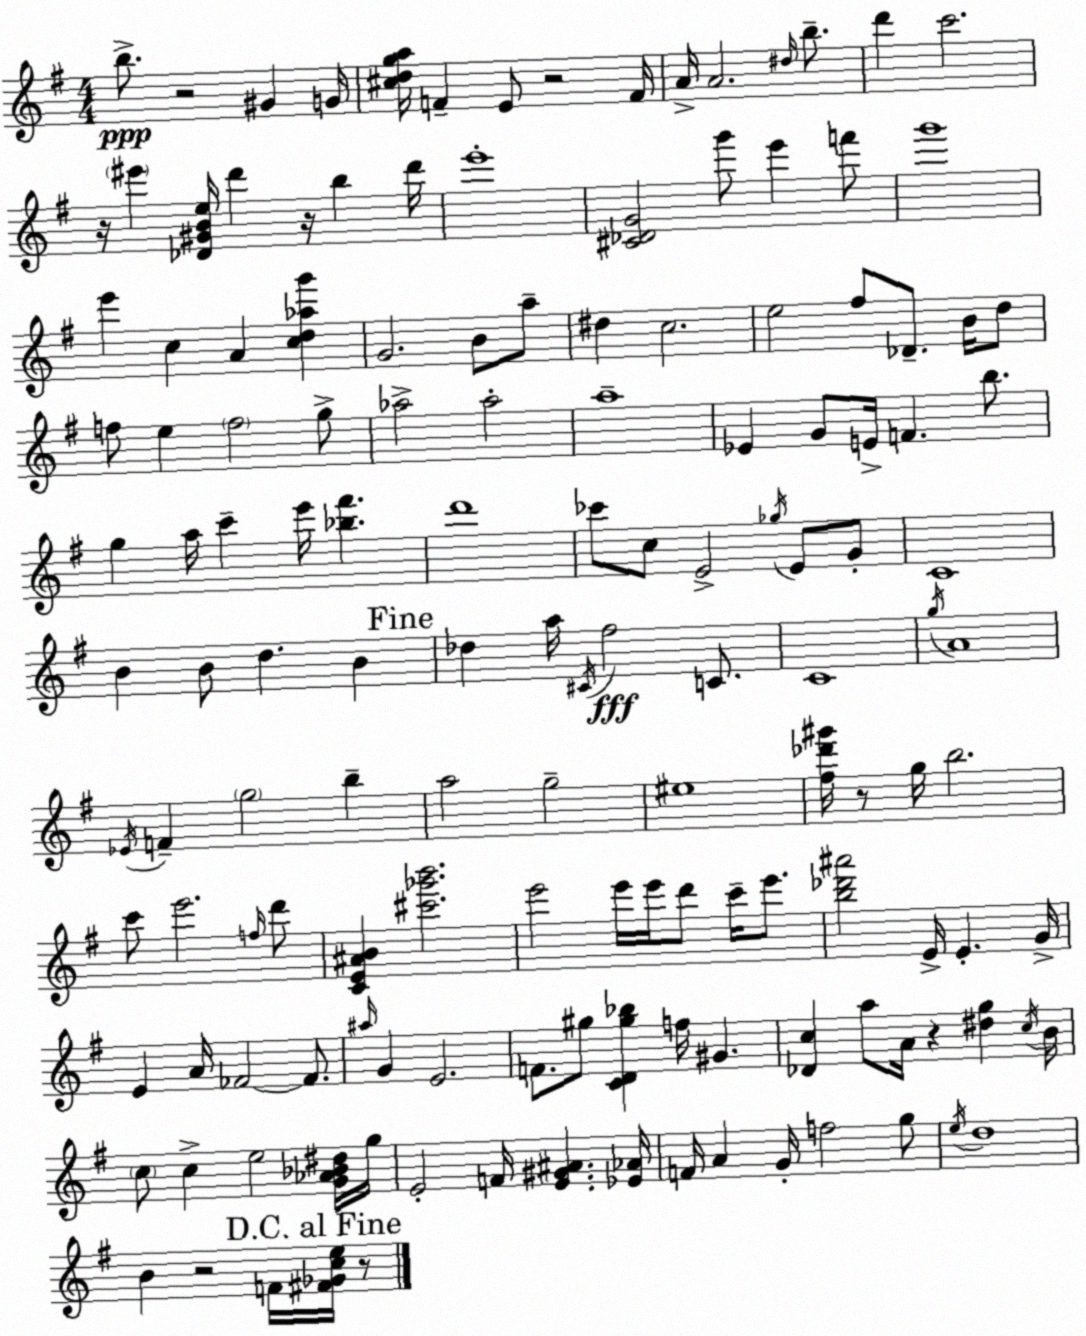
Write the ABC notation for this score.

X:1
T:
M:4/4
L:1/8
K:Em
!ppp!!accent!b3/2 z4 ^G2 =G/2 | [^cdga]/2 !tenuto!=F2 E z4 =F/2 | !accent!A/2 A6 {^d/2} !tenuto!b3/2 | d'2 c'6 |
z/2 ^e'2 [_D^GB=e]/2 =d'2 z/2 b2 =d'/2 | .e'8 | [^C_DG]4 g' e'2 =f' | g'8 |
e'2 c2 A2 [cd_ag']2 | G6 B !tenuto!a | ^d2 c6 | e4 f !tenuto!_D3/2 B/2 =d |
=f e2 =f4 !accent!g | !accent!_a4 ._a4 | !tenuto!a8 | _E2 G !accent!=E/2 =F3 b3/2 |
g2 a/2 !tenuto!c'2 e'/2 [_bf']3 | d'8 | _c' =c !accent!E4 {/_g/2} E .=G | C8 |
B2 B d3 B2 "^Fine"| _d2 a/2 {/^C/2} !fff!f4 =C3/2 | C8 | {/g/2} A8 |
{/_E/2} !tenuto!=F2 g4 !tenuto!b2 | a4 !tenuto!g4 | ^e8 | [f_d'^g']/2 z =g/2 b6 |
c' e'6 {=f/2} d' | [CE^AB]2 [^c'_g'b']6 | e'4 e'/2 e'/2 d' !tenuto!c'/2 e'3/2 | [b_d'^a']4 !accent!E/2 .E3 !accent!G/2 |
E2 A/2 _F4- _F3/2 | {^a/2} G2 E6 | =F3/2 ^g [CD^g_b]2 =f/2 ^G3 | [_Dc]2 a A/2 z2 [^dg]2 {/c/2} B/2 |
c !accent!c2 e4 [G_A_B^d]/2 g/2 | .E4 =F/2 [E^G^A]3 [_E_A]/2 | =F/2 A2 .G/2 =f4 g | {/e/2} d8 |
B2 z4 =F/2 [^F_Gce]/2 z "^D.C. al Fine"|]